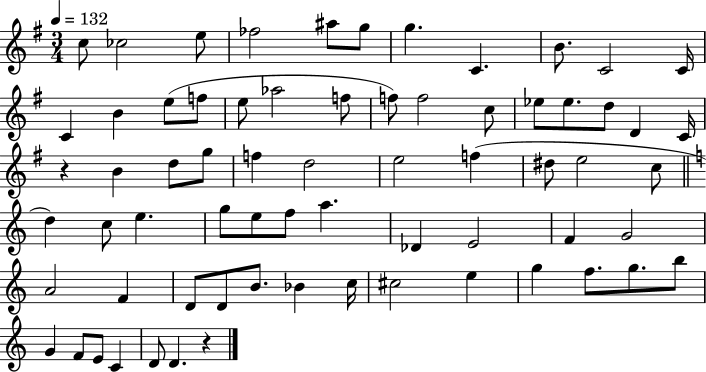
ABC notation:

X:1
T:
M:3/4
L:1/8
Q:1/4=132
K:G
c _c4 e | _f4 ^a g | g3 C3 | B3/2 C4 C/2 |
C2 B2 (e =f | e _a4 =f | =f) =f4 c | _e _e3/2 d D2 C/2 |
z2 B2 d g | =f2 d4 | e4 (=f2 | ^d e4 c ||
K:C
d2) c e3 | g e f a3 | _D2 E4 | F2 G4 |
A4 F2 | D D B3/2 _B2 c/2 | ^c4 e2 | g2 f3/2 g3/2 b |
G2 F E C2 | D D3 z2 |]